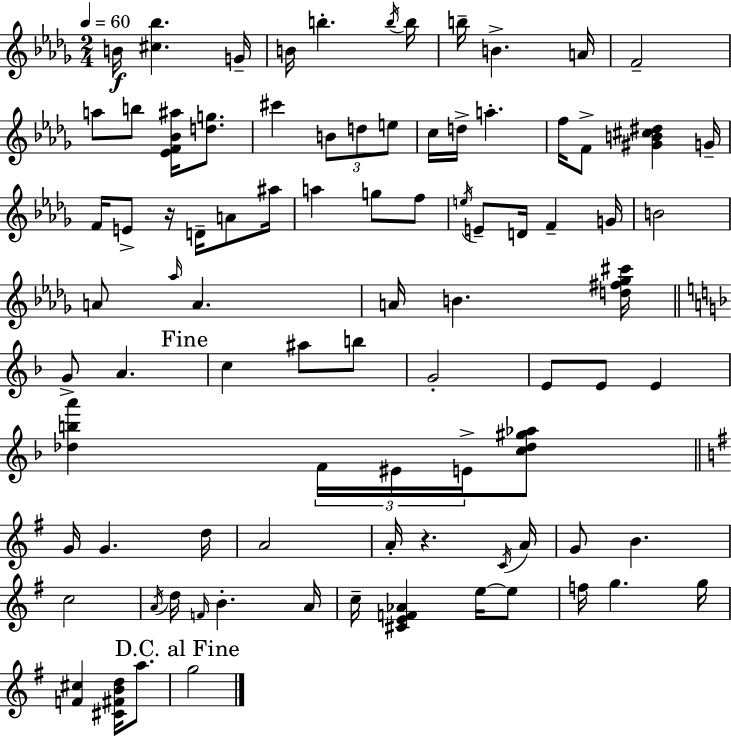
B4/s [C#5,Bb5]/q. G4/s B4/s B5/q. {B5/s} B5/s B5/s B4/q. A4/s F4/h A5/e B5/e [Eb4,F4,Bb4,A#5]/s [D5,G5]/e. C#6/q 3(B4/e D5/e E5/e) C5/s D5/s A5/q. F5/s F4/e [G#4,B4,C#5,D#5]/q G4/s F4/s E4/e R/s D4/s A4/e A#5/s A5/q G5/e F5/e {E5/s} E4/e D4/s F4/q G4/s B4/h A4/e {Ab5/s} A4/q. A4/s B4/q. [D5,F#5,Gb5,C#6]/s G4/e A4/q. C5/q A#5/e B5/e G4/h E4/e E4/e E4/q [Db5,B5,A6]/q 3(F4/s E#4/s E4/s) [C5,Db5,G#5,Ab5]/e G4/s G4/q. D5/s A4/h A4/s R/q. {C4/s} A4/s G4/e B4/q. C5/h {A4/s} D5/s {F4/s} B4/q. A4/s C5/s [C#4,E4,F4,Ab4]/q E5/s E5/e F5/s G5/q. G5/s [F4,C#5]/q [C#4,F#4,B4,D5]/s A5/e. G5/h